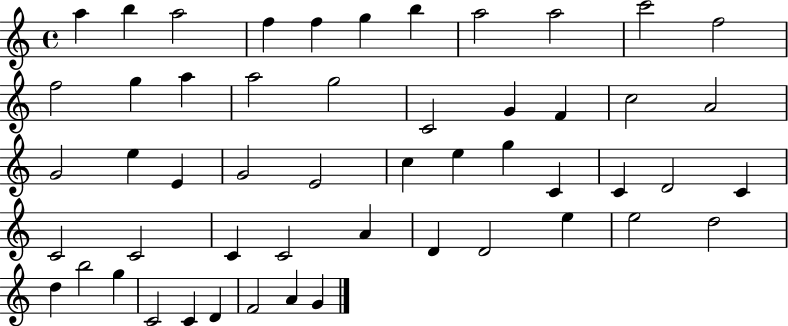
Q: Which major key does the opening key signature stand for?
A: C major